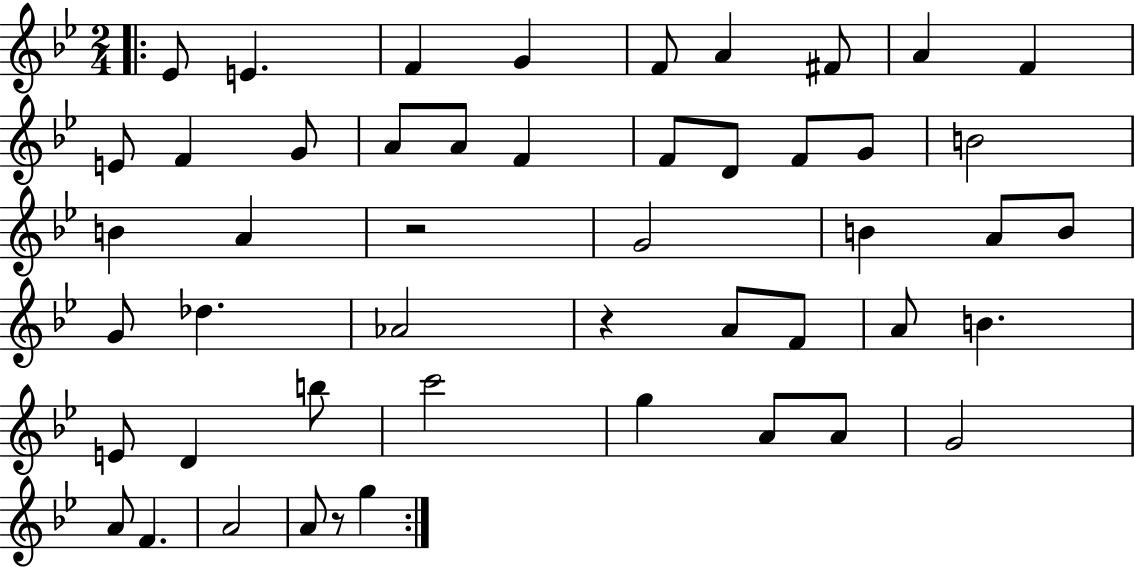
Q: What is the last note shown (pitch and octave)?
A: G5